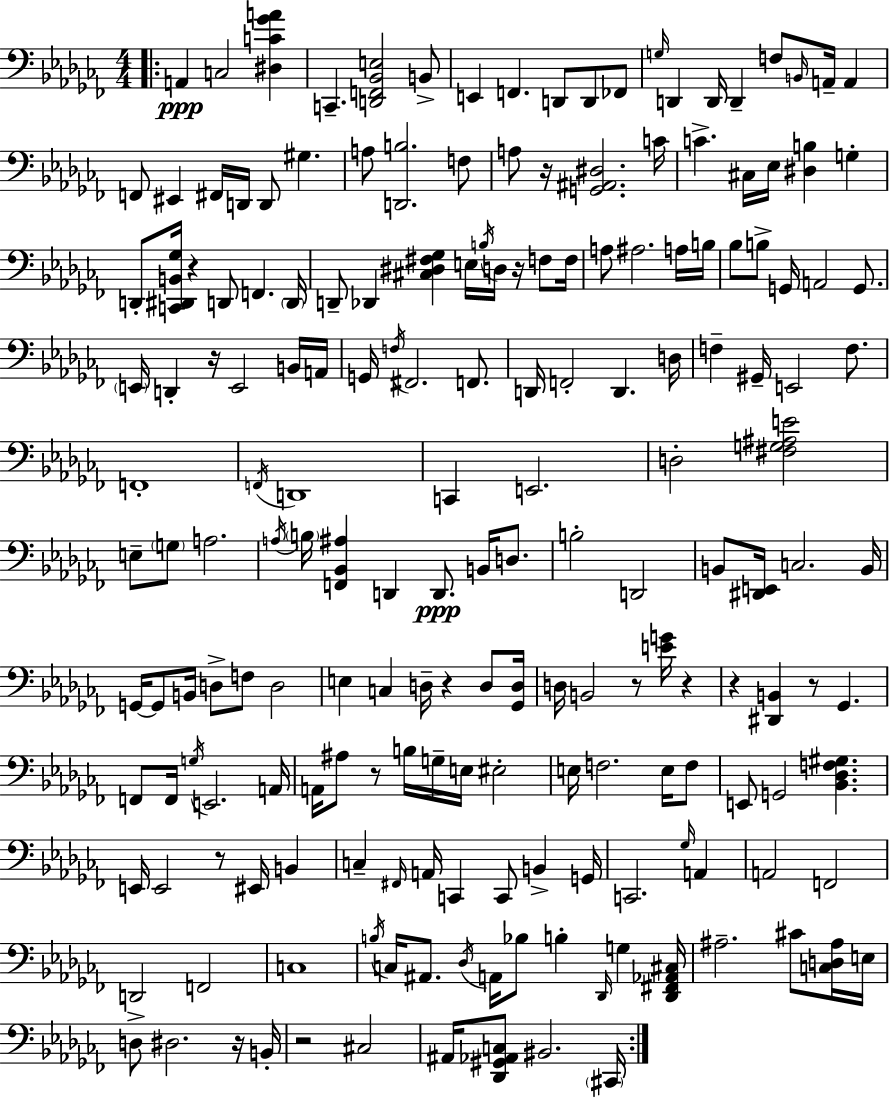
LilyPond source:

{
  \clef bass
  \numericTimeSignature
  \time 4/4
  \key aes \minor
  \repeat volta 2 { \bar ".|:" a,4\ppp c2 <dis c' ges' a'>4 | c,4.-- <d, f, bes, e>2 b,8-> | e,4 f,4. d,8 d,8 fes,8 | \grace { g16 } d,4 d,16 d,4-- f8 \grace { b,16 } a,16-- a,4 | \break f,8 eis,4 fis,16 d,16 d,8 gis4. | a8 <d, b>2. f8 | a8 r16 <g, ais, dis>2. c'16 | c'4.-> cis16 ees16 <dis b>4 g4-. | \break d,8-. <c, dis, b, ges>16 r4 d,8 f,4. \parenthesize d,16 | d,8-- des,4 <cis dis fis ges>4 e16 \acciaccatura { b16 } d16 r16 f8 f16 | a8 ais2. a16 b16 | bes8 b8-> g,16 a,2 g,8. | \break \parenthesize e,16 d,4-. r16 e,2 b,16 a,16 | g,16 \acciaccatura { f16 } fis,2. f,8. | d,16 f,2-. d,4. d16 | f4-- gis,16-- e,2 f8. | \break f,1-. | \acciaccatura { f,16 } d,1 | c,4 e,2. | d2-. <fis g ais e'>2 | \break e8-- \parenthesize g8 a2. | \acciaccatura { a16 } \parenthesize b16 <f, bes, ais>4 d,4 d,8.\ppp b,16 d8. | b2-. d,2 | b,8 <dis, e,>16 c2. b,16 | \break g,16~ g,8 b,16 d8-> f8 d2 | e4 c4 d16-- r4 d8 <ges, d>16 | d16 b,2 r8 <e' g'>16 r4 | r4 <dis, b,>4 r8 ges,4. | \break f,8 f,16 \acciaccatura { g16 } e,2. a,16 | a,16 ais8 r8 b16 g16-- e16 eis2-. | e16 f2. e16 f8 | e,8 g,2 <bes, des f gis>4. | \break e,16 e,2 r8 eis,16 b,4 | c4-- \grace { fis,16 } a,16 c,4 c,8 b,4-> g,16 | c,2. \grace { ges16 } a,4 | a,2 f,2 | \break d,2 f,2 | c1 | \acciaccatura { b16 } c16 ais,8. \acciaccatura { des16 } a,16 bes8 b4-. \grace { des,16 } g4 <des, fis, aes, cis>16 | ais2.-- cis'8 <c d ais>16 e16 | \break d8-> dis2. r16 b,16-. | r2 cis2 | ais,16 <des, gis, aes, c>8 bis,2. \parenthesize cis,16 | }
}